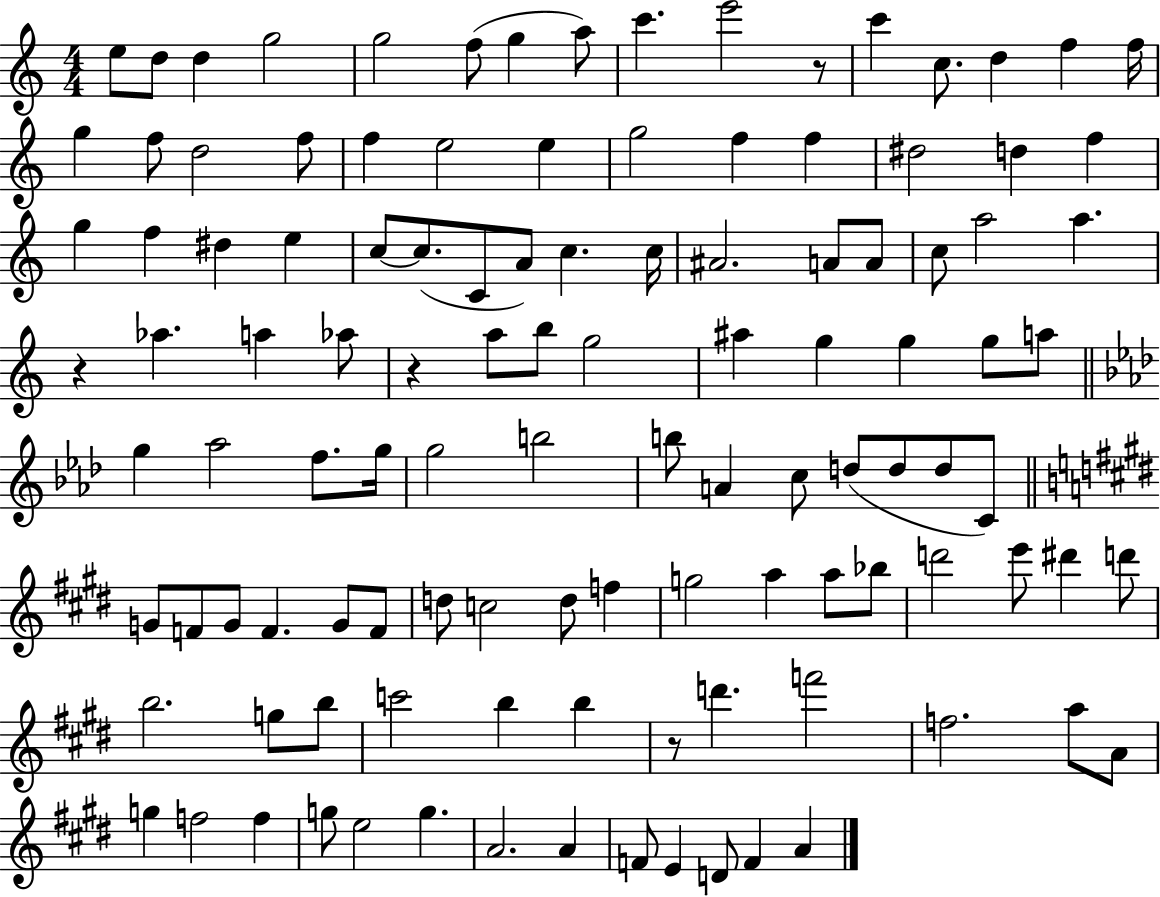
E5/e D5/e D5/q G5/h G5/h F5/e G5/q A5/e C6/q. E6/h R/e C6/q C5/e. D5/q F5/q F5/s G5/q F5/e D5/h F5/e F5/q E5/h E5/q G5/h F5/q F5/q D#5/h D5/q F5/q G5/q F5/q D#5/q E5/q C5/e C5/e. C4/e A4/e C5/q. C5/s A#4/h. A4/e A4/e C5/e A5/h A5/q. R/q Ab5/q. A5/q Ab5/e R/q A5/e B5/e G5/h A#5/q G5/q G5/q G5/e A5/e G5/q Ab5/h F5/e. G5/s G5/h B5/h B5/e A4/q C5/e D5/e D5/e D5/e C4/e G4/e F4/e G4/e F4/q. G4/e F4/e D5/e C5/h D5/e F5/q G5/h A5/q A5/e Bb5/e D6/h E6/e D#6/q D6/e B5/h. G5/e B5/e C6/h B5/q B5/q R/e D6/q. F6/h F5/h. A5/e A4/e G5/q F5/h F5/q G5/e E5/h G5/q. A4/h. A4/q F4/e E4/q D4/e F4/q A4/q